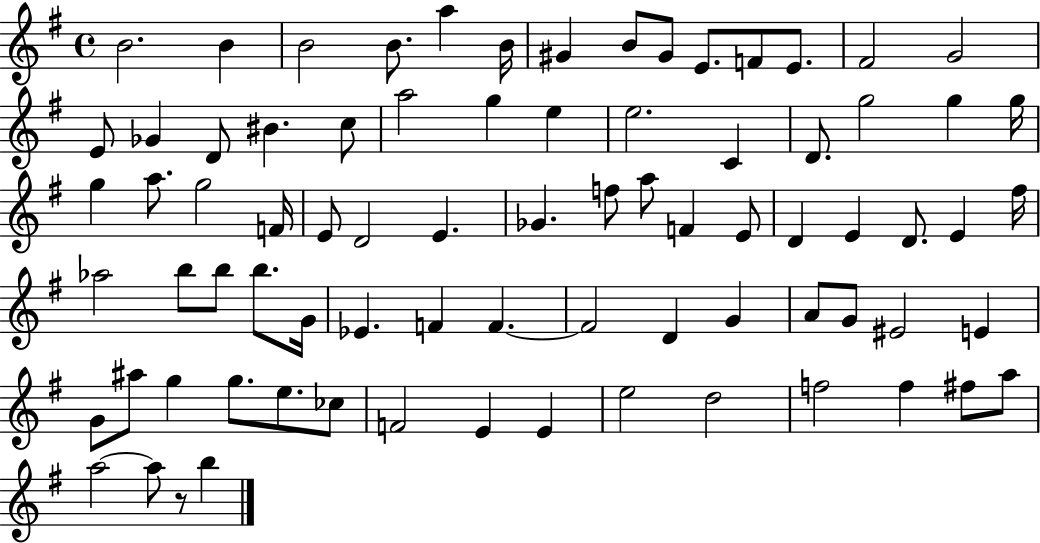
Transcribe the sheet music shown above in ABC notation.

X:1
T:
M:C
L:1/8
K:G
B6 B2 | B4 B3/2 a2 B/2 | ^G2 B ^G E3/2 =F E3/2 | F4 G4 |
E _G2 D ^B3 c | a4 g2 e2 | e6 C2 | D3/2 g4 g2 g/2 |
g2 a3/2 g4 =F/2 | E D4 E3 | _G3 =f a =F2 E | D2 E2 D3/2 E2 f/2 |
_a4 b b b3/2 G/2 | _E3 =F2 =F3- | =F4 D2 G2 | A G ^E4 =E2 |
G ^a g2 g3/2 e3/2 _c | =F4 E2 E2 | e4 d4 | =f4 =f2 ^f a |
a4- a z b2 |]